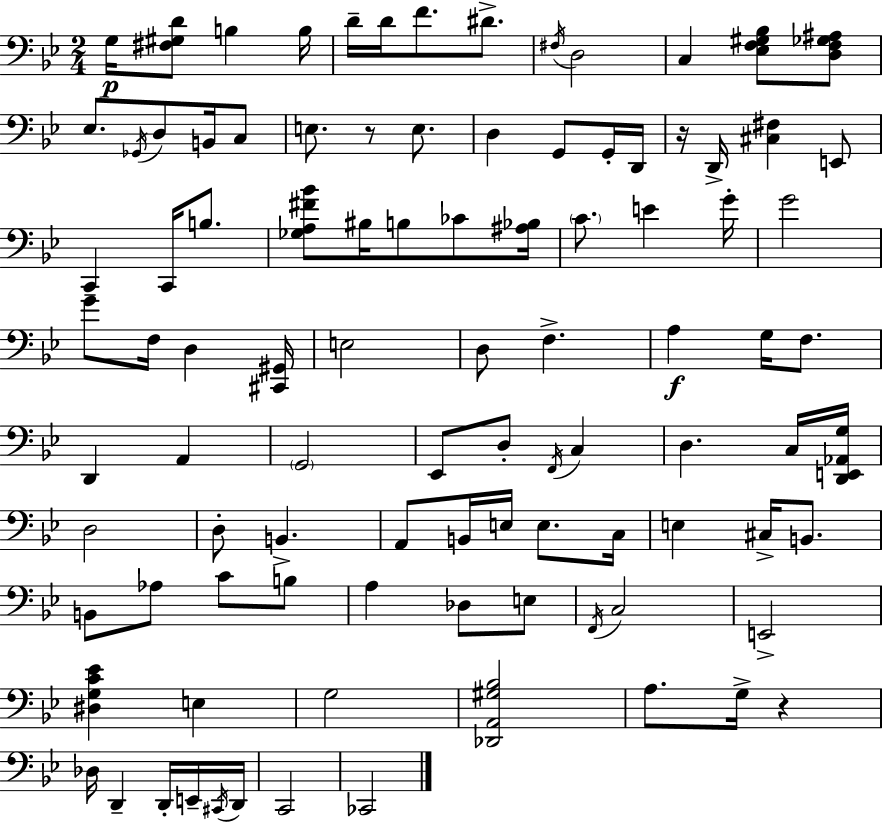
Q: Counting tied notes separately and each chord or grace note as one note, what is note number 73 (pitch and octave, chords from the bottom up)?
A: C4